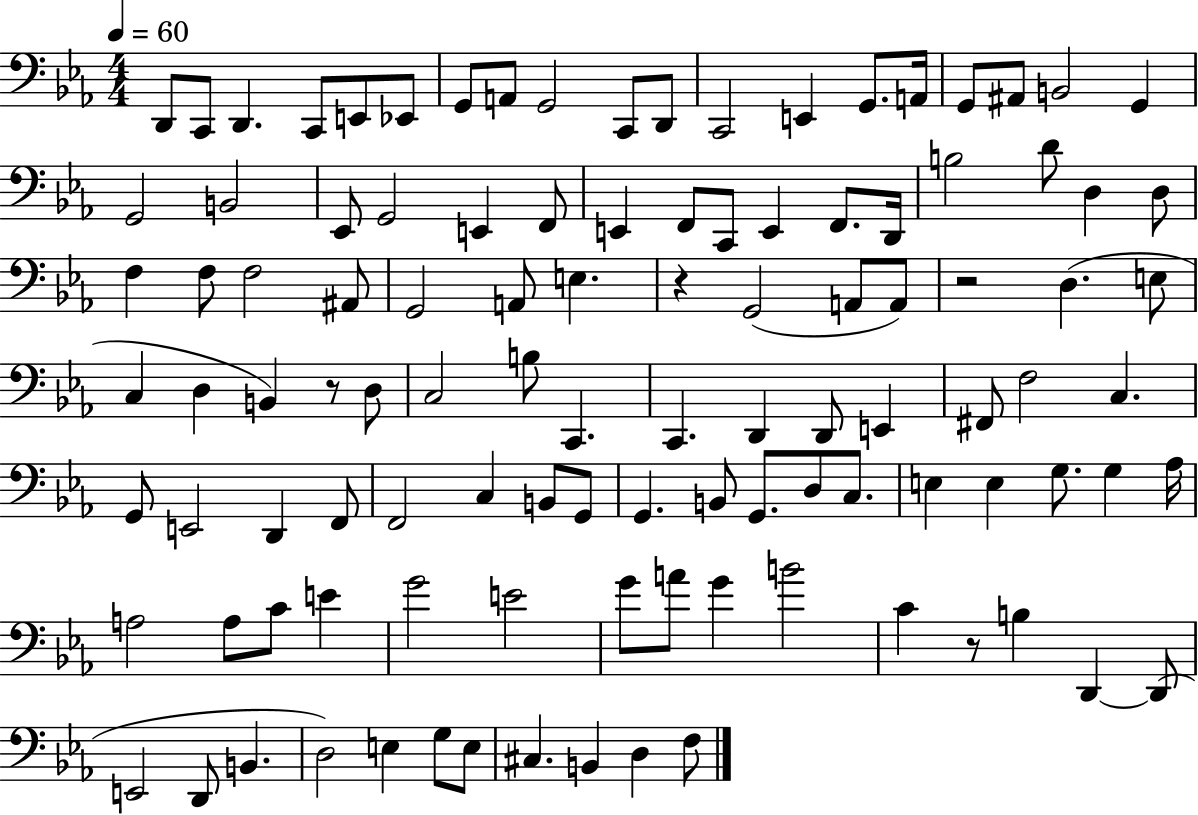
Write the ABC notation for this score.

X:1
T:
M:4/4
L:1/8
Q:1/4=60
K:Eb clef=bass
D,, C,, D,,3 C,, =E,, _E,, | G,, =A,, G,,4 C,, D,, | C,,4 =E,,2 G,,3/2 =A,,/2 | G,, ^A,, =B,,4 G,,2 |
G,,4 =B,,4 | E,, G,,4 =E,,2 F,, | =E,,2 F,, C,, =E,,2 F,,3/2 D,,/2 | =B,4 D D,2 D, |
F,2 F, F,4 ^A,, | G,,4 =A,, =E,3 | z2 (G,,4 =A,, =A,,) | z4 (D,3 =E, |
C,2 D,2 =B,,2) z D, | C,4 =B, C,,3 | C,,3 D,,2 D,, =E,,2 | ^F,, =F,4 C,3 |
G,, =E,,4 D,,2 F,, | F,,4 C,2 =B,, G,, | G,,3 =B,, G,,3/2 D, C,3/2 | =E,2 =E,2 G,3/2 G,2 A,/2 |
=A,4 =A, C =E2 | G4 =E4 | G =A G2 =B4 | C2 z =B,2 D,,2- (D,, |
=E,,4 D,, =B,,3 | D,4) =E,2 G, =E, | ^C,3 =B,,2 D,2 F, |]